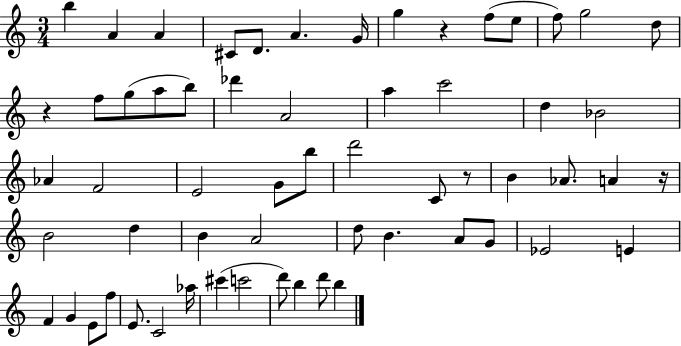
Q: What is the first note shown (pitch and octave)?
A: B5